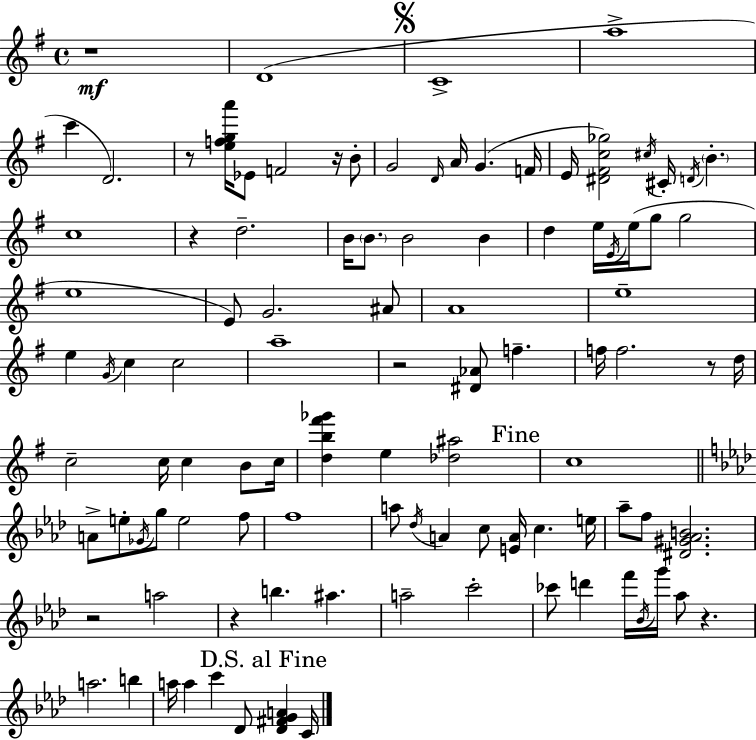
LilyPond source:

{
  \clef treble
  \time 4/4
  \defaultTimeSignature
  \key e \minor
  r1\mf | d'1( | \mark \markup { \musicglyph "scripts.segno" } c'1-> | a''1-> | \break c'''4 d'2.) | r8 <e'' f'' g'' a'''>16 ees'8 f'2 r16 b'8-. | g'2 \grace { d'16 } a'16 g'4.( f'16 | e'16 <dis' fis' c'' ges''>2) \acciaccatura { cis''16 } cis'16-. \acciaccatura { d'16 } \parenthesize b'4.-. | \break c''1 | r4 d''2.-- | b'16 \parenthesize b'8. b'2 b'4 | d''4 e''16 \acciaccatura { e'16 }( e''16 g''8 g''2 | \break e''1 | e'8) g'2. ais'8 | a'1 | e''1-- | \break e''4 \acciaccatura { g'16 } c''4 c''2 | a''1-- | r2 <dis' aes'>8 f''4.-- | f''16 f''2. r8 d''16 | \break c''2-- c''16 c''4 b'8 c''16 | <d'' b'' fis''' ges'''>4 e''4 <des'' ais''>2 | \once \override Score.RehearsalMark.break-visibility = #begin-of-line-invisible \once \override Score.RehearsalMark.self-alignment-X = #RIGHT \mark "Fine" c''1 | \bar "||" \break \key aes \major a'8-> e''8-. \acciaccatura { ges'16 } g''8 e''2 f''8 | f''1 | a''8 \acciaccatura { des''16 } a'4 c''8 <e' a'>16 c''4. e''16 | aes''8-- f''8 <dis' gis' aes' b'>2. | \break r2 a''2 | r4 b''4. ais''4. | a''2-- c'''2-. | ces'''8 d'''4 f'''16 \acciaccatura { bes'16 } g'''16 aes''8 r4. | \break a''2. b''4 | a''16 a''4 c'''4 des'8 <des' fis' g' a'>4 c'16 | \once \override Score.RehearsalMark.break-visibility = #begin-of-line-invisible \once \override Score.RehearsalMark.self-alignment-X = #RIGHT \mark "D.S. al Fine" \bar "|."
}